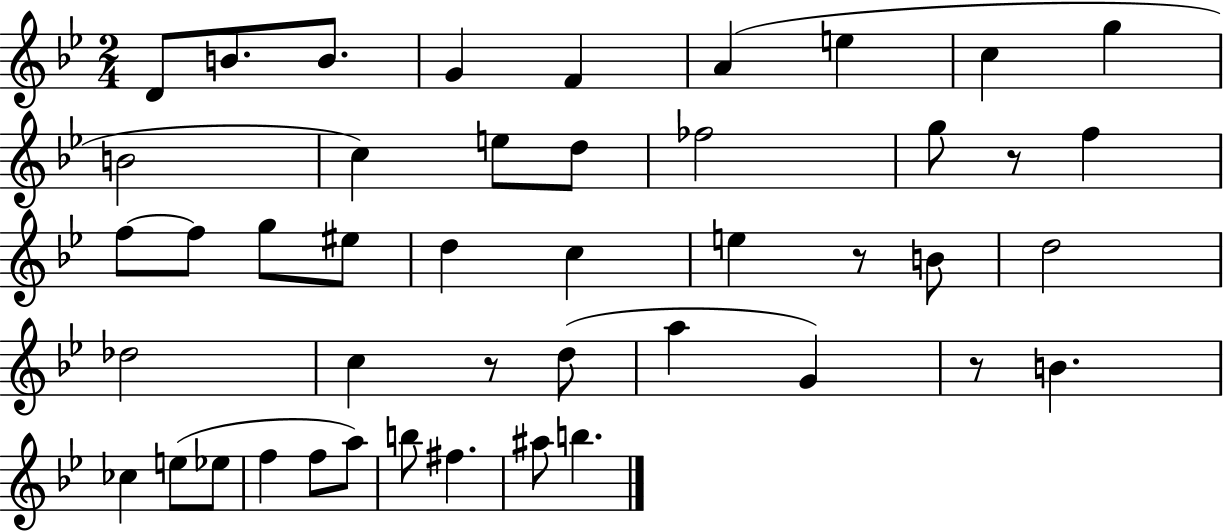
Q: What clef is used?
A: treble